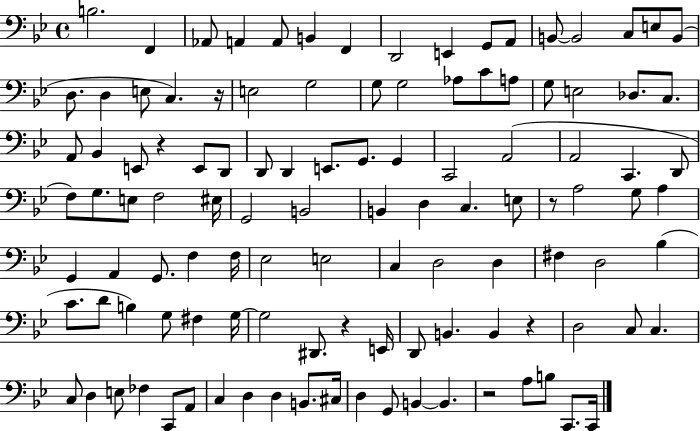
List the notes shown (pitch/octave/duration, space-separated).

B3/h. F2/q Ab2/e A2/q A2/e B2/q F2/q D2/h E2/q G2/e A2/e B2/e B2/h C3/e E3/e B2/e D3/e. D3/q E3/e C3/q. R/s E3/h G3/h G3/e G3/h Ab3/e C4/e A3/e G3/e E3/h Db3/e. C3/e. A2/e Bb2/q E2/e R/q E2/e D2/e D2/e D2/q E2/e. G2/e. G2/q C2/h A2/h A2/h C2/q. D2/e F3/e G3/e. E3/e F3/h E#3/s G2/h B2/h B2/q D3/q C3/q. E3/e R/e A3/h G3/e A3/q G2/q A2/q G2/e. F3/q F3/s Eb3/h E3/h C3/q D3/h D3/q F#3/q D3/h Bb3/q C4/e. D4/e B3/q G3/e F#3/q G3/s G3/h D#2/e. R/q E2/s D2/e B2/q. B2/q R/q D3/h C3/e C3/q. C3/e D3/q E3/e Fb3/q C2/e A2/e C3/q D3/q D3/q B2/e. C#3/s D3/q G2/e B2/q B2/q. R/h A3/e B3/e C2/e. C2/s